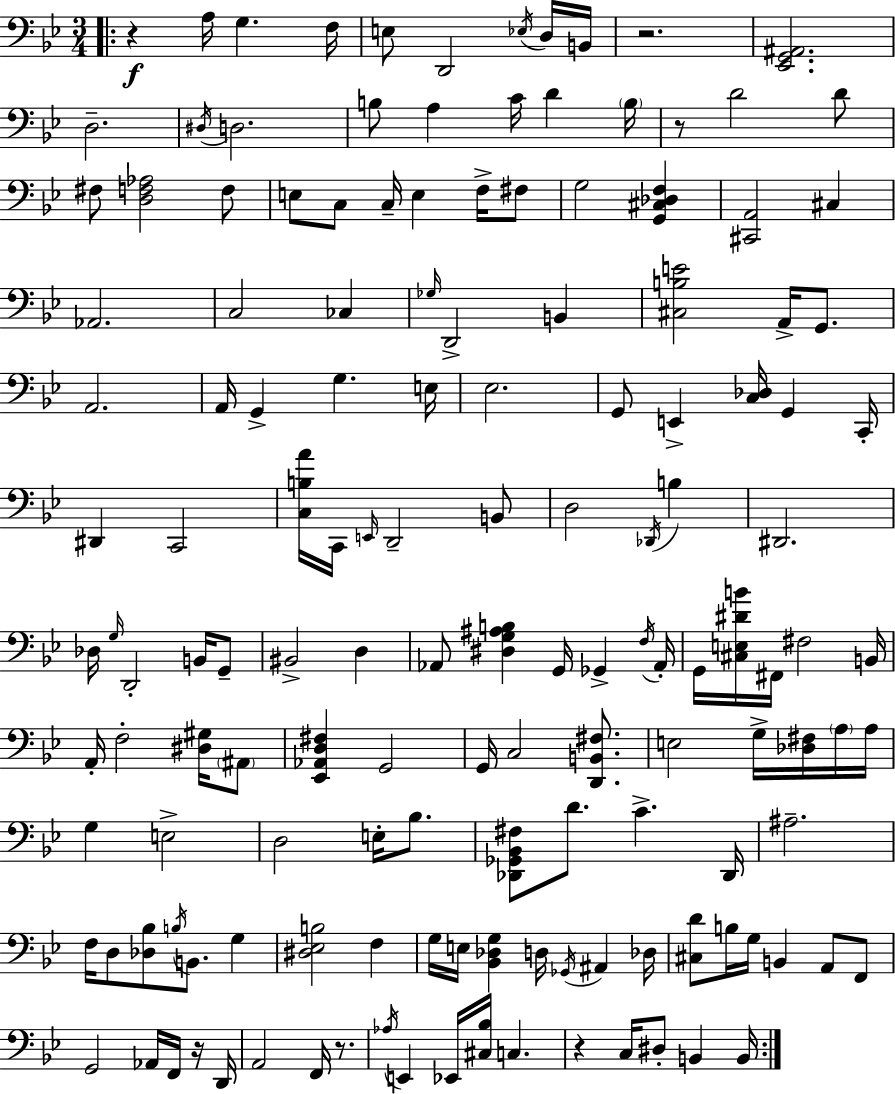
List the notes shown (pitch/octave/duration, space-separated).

R/q A3/s G3/q. F3/s E3/e D2/h {Eb3/s} D3/s B2/s R/h. [Eb2,G2,A#2]/h. D3/h. {D#3/s} D3/h. B3/e A3/q C4/s D4/q B3/s R/e D4/h D4/e F#3/e [D3,F3,Ab3]/h F3/e E3/e C3/e C3/s E3/q F3/s F#3/e G3/h [G2,C#3,Db3,F3]/q [C#2,A2]/h C#3/q Ab2/h. C3/h Cb3/q {Gb3/s} D2/h B2/q [C#3,B3,E4]/h A2/s G2/e. A2/h. A2/s G2/q G3/q. E3/s Eb3/h. G2/e E2/q [C3,Db3]/s G2/q C2/s D#2/q C2/h [C3,B3,A4]/s C2/s {E2/s} D2/h B2/e D3/h {Db2/s} B3/q D#2/h. Db3/s {G3/s} D2/h B2/s G2/e B#2/h D3/q Ab2/e [D#3,G3,A#3,B3]/q G2/s Gb2/q {F3/s} Ab2/s G2/s [C#3,E3,D#4,B4]/s F#2/s F#3/h B2/s A2/s F3/h [D#3,G#3]/s A#2/e [Eb2,Ab2,D3,F#3]/q G2/h G2/s C3/h [D2,B2,F#3]/e. E3/h G3/s [Db3,F#3]/s A3/s A3/s G3/q E3/h D3/h E3/s Bb3/e. [Db2,Gb2,Bb2,F#3]/e D4/e. C4/q. Db2/s A#3/h. F3/s D3/e [Db3,Bb3]/e {B3/s} B2/e. G3/q [D#3,Eb3,B3]/h F3/q G3/s E3/s [Bb2,Db3,G3]/q D3/s {Gb2/s} A#2/q Db3/s [C#3,D4]/e B3/s G3/s B2/q A2/e F2/e G2/h Ab2/s F2/s R/s D2/s A2/h F2/s R/e. {Ab3/s} E2/q Eb2/s [C#3,Bb3]/s C3/q. R/q C3/s D#3/e B2/q B2/s